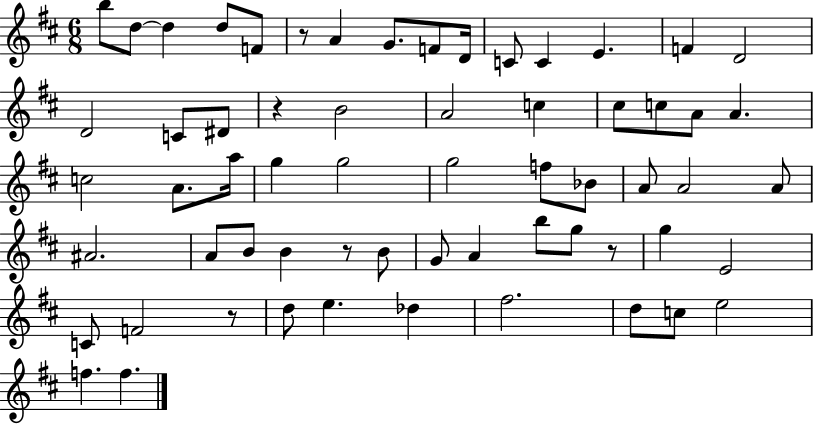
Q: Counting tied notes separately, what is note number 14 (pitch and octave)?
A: D4